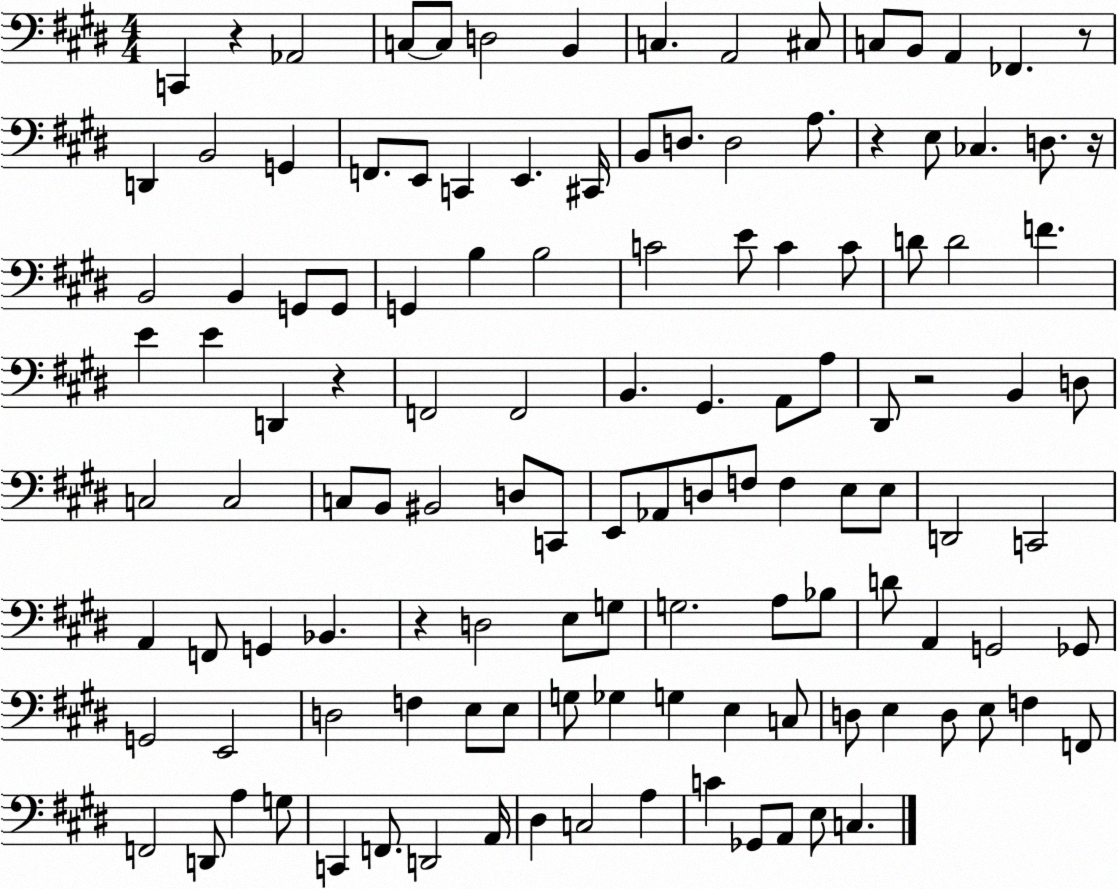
X:1
T:
M:4/4
L:1/8
K:E clef=bass
=C,,2 z2 _A,,4 | =C,- =C, =D,4 B,,2 | =C,3 A,,4 ^C, | =C, B,, A,,2 _F,,3 z |
=D,,2 B,,4 =G,,2 | =F,,3/2 E,, =C,,2 E,,3 ^C,,/2 | B,, =D,3/2 =D,4 A,3/2 | z2 E, _C,3 =D,3/2 z/2 |
B,,4 B,,2 =G,, =G,, | =G,,2 B,2 B,4 | =C4 E =C2 =C | =D =D4 =F3 |
E2 E2 =D,,2 z2 | =F,,4 =F,,4 | B,,3 G,,3 A,, A, | D,, z4 B,,2 =D, |
=C,4 =C,4 | =C, B,, ^B,,4 =D, =C,, | E,, _A,, =D, =F, =F,2 E, E, | =D,,4 =C,,4 |
A,,2 =F,, =G,,2 _B,,3 | z2 =D,4 E, =G, | =G,6 A, _B, | =D A,,2 =G,,4 _G,, |
=G,,4 E,,4 | =D,4 =F,2 E, E, | =G, _G,2 =G,2 E,2 =C, | =D, E,2 =D, E, =F,2 =F,, |
=F,,4 =D,, A,2 =G, | =C,,2 =F,,3/2 =D,,4 A,,/2 | D,2 =C,4 A,2 | =C2 _G,, A,, E, =C,3 |]